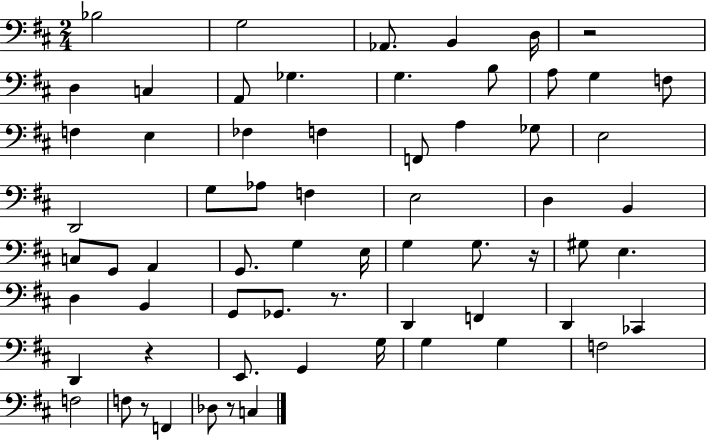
{
  \clef bass
  \numericTimeSignature
  \time 2/4
  \key d \major
  bes2 | g2 | aes,8. b,4 d16 | r2 | \break d4 c4 | a,8 ges4. | g4. b8 | a8 g4 f8 | \break f4 e4 | fes4 f4 | f,8 a4 ges8 | e2 | \break d,2 | g8 aes8 f4 | e2 | d4 b,4 | \break c8 g,8 a,4 | g,8. g4 e16 | g4 g8. r16 | gis8 e4. | \break d4 b,4 | g,8 ges,8. r8. | d,4 f,4 | d,4 ces,4 | \break d,4 r4 | e,8. g,4 g16 | g4 g4 | f2 | \break f2 | f8 r8 f,4 | des8 r8 c4 | \bar "|."
}